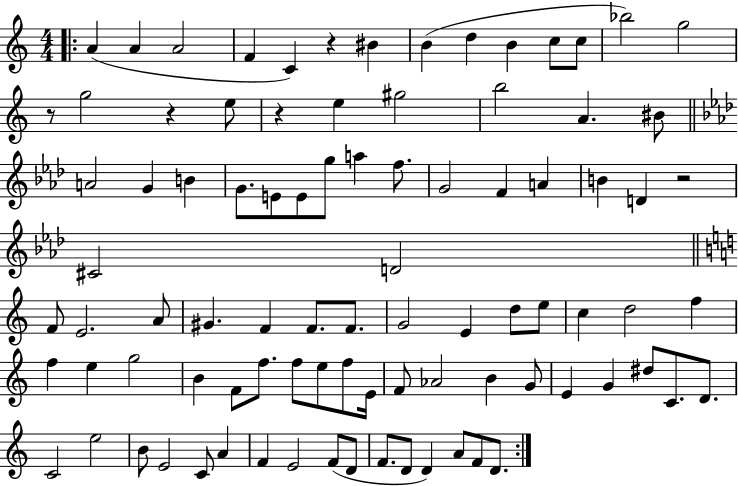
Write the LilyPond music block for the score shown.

{
  \clef treble
  \numericTimeSignature
  \time 4/4
  \key c \major
  \repeat volta 2 { \bar ".|:" a'4( a'4 a'2 | f'4 c'4) r4 bis'4 | b'4( d''4 b'4 c''8 c''8 | bes''2) g''2 | \break r8 g''2 r4 e''8 | r4 e''4 gis''2 | b''2 a'4. bis'8 | \bar "||" \break \key aes \major a'2 g'4 b'4 | g'8. e'8 e'8 g''8 a''4 f''8. | g'2 f'4 a'4 | b'4 d'4 r2 | \break cis'2 d'2 | \bar "||" \break \key c \major f'8 e'2. a'8 | gis'4. f'4 f'8. f'8. | g'2 e'4 d''8 e''8 | c''4 d''2 f''4 | \break f''4 e''4 g''2 | b'4 f'8 f''8. f''8 e''8 f''8 e'16 | f'8 aes'2 b'4 g'8 | e'4 g'4 dis''8 c'8. d'8. | \break c'2 e''2 | b'8 e'2 c'8 a'4 | f'4 e'2 f'8( d'8 | f'8. d'8 d'4) a'8 f'8 d'8. | \break }
}